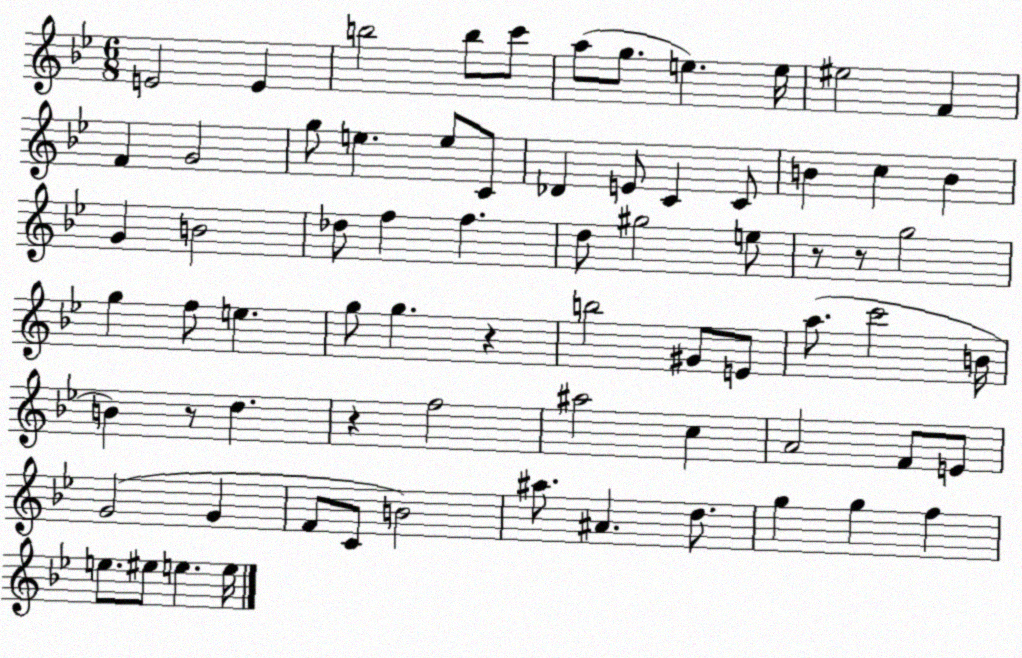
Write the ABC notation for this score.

X:1
T:
M:6/8
L:1/8
K:Bb
=E4 =E2 | =b4 =b c' | (a g3/2 =e3) =e/2 | ^e4 F2 |
F2 G4 | g =e3 =e C | _D2 =E C2 C | =B2 c2 =B2 |
G2 =B4 | _d f2 f3 | d ^g4 =e | z z g4 |
g2 f =e3 | g g3 z2 | =b4 ^G =E | (a3/2 c'4 =B/2 |
=B2) z d3 | z2 f4 | ^a4 c2 | A4 F =E |
(G4 G2 | F C =B4) | ^a3/2 ^A3 d3/2 | g2 g2 f2 |
=e3/2 ^e =e3 =e/2 |]